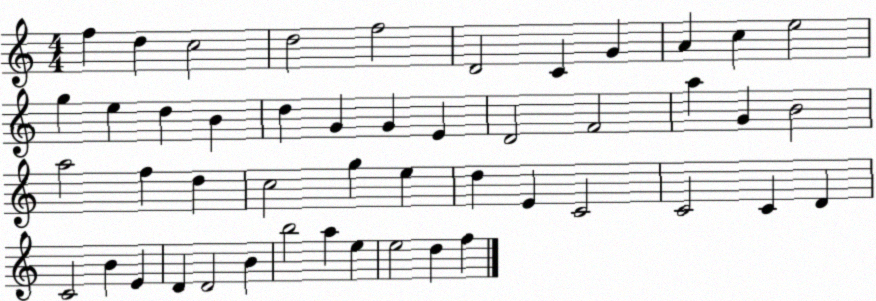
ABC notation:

X:1
T:
M:4/4
L:1/8
K:C
f2 d2 c4 | d4 f4 | D4 C2 G2 | A2 c2 e4 |
g2 e2 d2 B2 | d2 G2 G2 E2 | D4 F4 | a2 G2 B4 |
a4 f2 d2 | c4 g2 e2 | d2 E2 C4 | C4 C2 D2 |
C4 B2 E2 | D2 D4 B2 | b4 a2 e2 | e4 d2 f2 |]